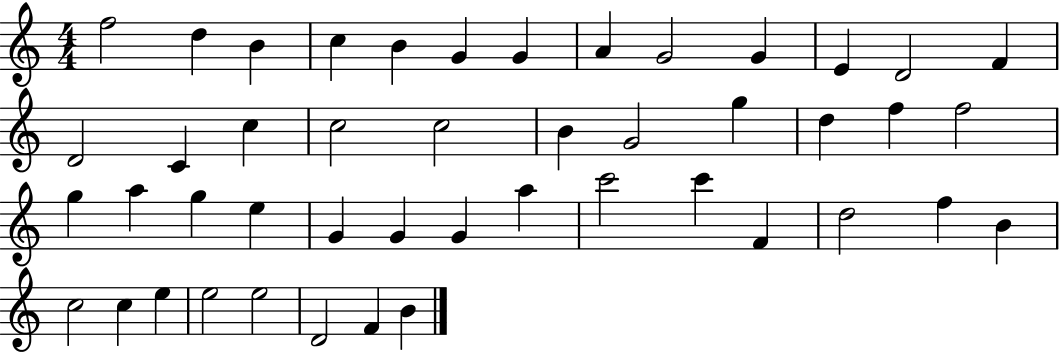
F5/h D5/q B4/q C5/q B4/q G4/q G4/q A4/q G4/h G4/q E4/q D4/h F4/q D4/h C4/q C5/q C5/h C5/h B4/q G4/h G5/q D5/q F5/q F5/h G5/q A5/q G5/q E5/q G4/q G4/q G4/q A5/q C6/h C6/q F4/q D5/h F5/q B4/q C5/h C5/q E5/q E5/h E5/h D4/h F4/q B4/q